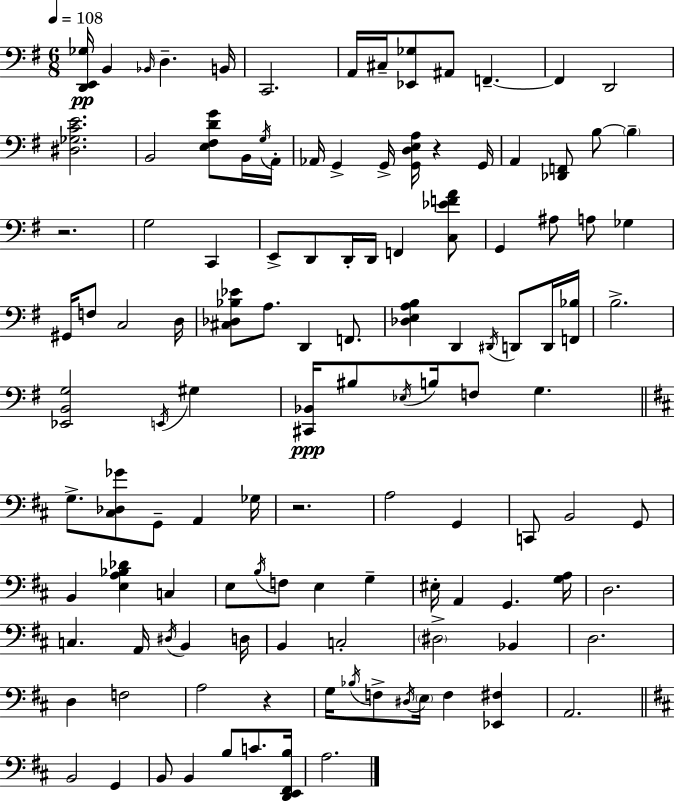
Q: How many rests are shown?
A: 4